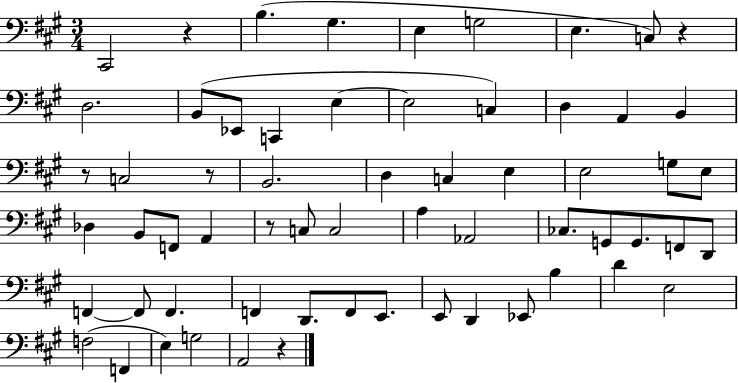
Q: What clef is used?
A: bass